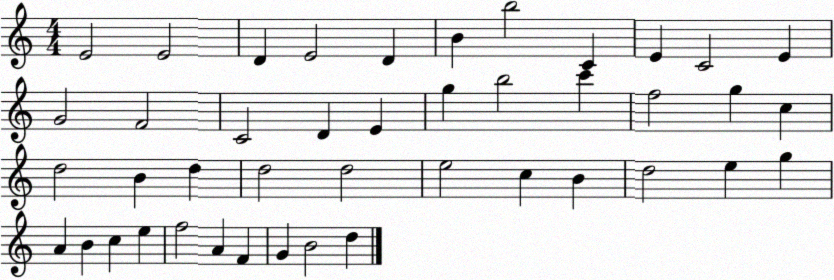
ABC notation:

X:1
T:
M:4/4
L:1/8
K:C
E4 E4 | D2 E4 D2 | B2 b4 C2 | E2 C4 E2 |
G4 F4 | C4 D2 E2 | g2 b4 c'2 | f4 g2 c2 |
d4 B2 d2 | d4 d4 | e4 c2 B2 | d4 e2 g2 |
A2 B2 c2 e2 | f4 A2 F2 | G2 B4 d2 |]